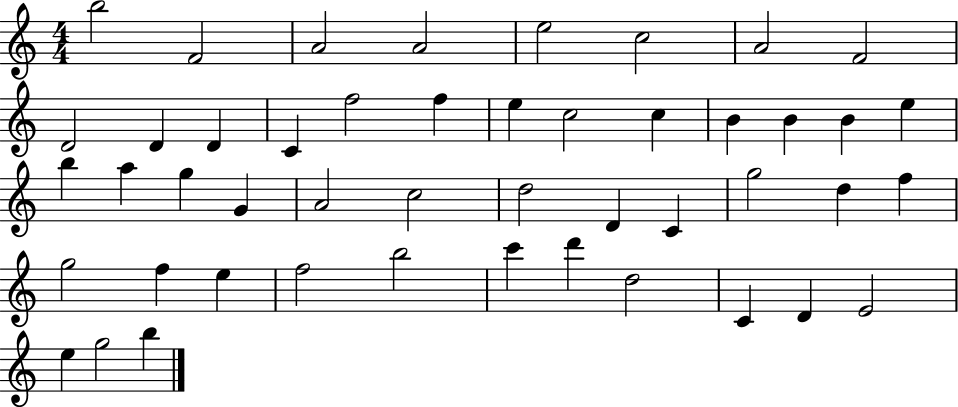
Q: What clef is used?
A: treble